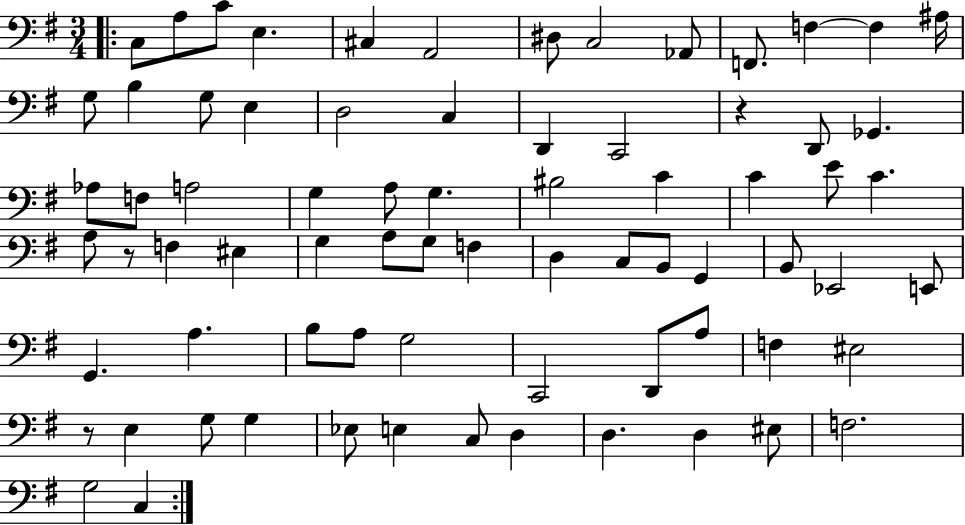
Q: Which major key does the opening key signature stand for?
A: G major